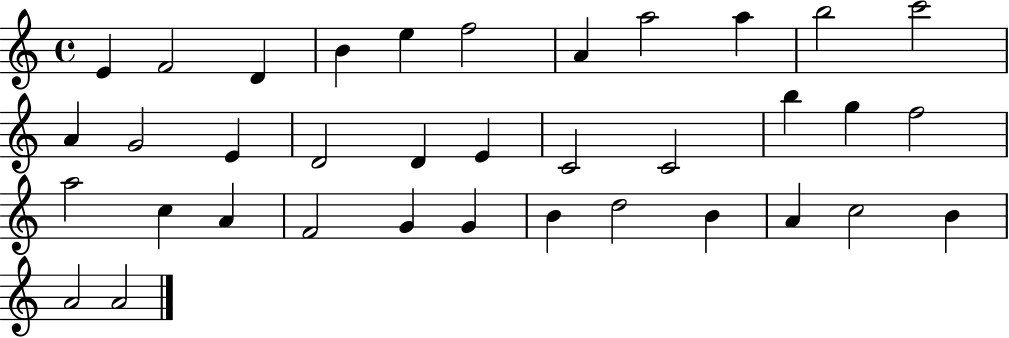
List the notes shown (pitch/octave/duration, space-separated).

E4/q F4/h D4/q B4/q E5/q F5/h A4/q A5/h A5/q B5/h C6/h A4/q G4/h E4/q D4/h D4/q E4/q C4/h C4/h B5/q G5/q F5/h A5/h C5/q A4/q F4/h G4/q G4/q B4/q D5/h B4/q A4/q C5/h B4/q A4/h A4/h